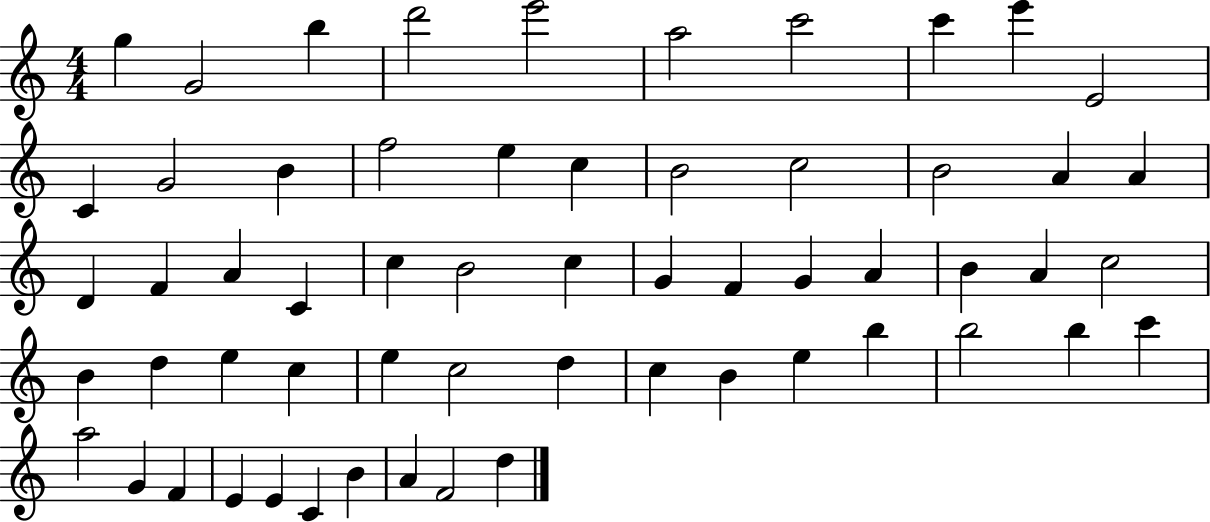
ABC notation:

X:1
T:
M:4/4
L:1/8
K:C
g2 G4 b2 | d'4 e'4 | a4 c'4 | c'2 e'2 E4 |
C2 G4 B2 | f4 e2 c2 | B4 c4 | B4 A2 A2 |
D2 F2 A2 C2 | c2 B4 c2 | G2 F2 G2 A2 | B2 A2 c4 |
B2 d2 e2 c2 | e2 c4 d2 | c2 B2 e2 b2 | b4 b2 c'2 |
a4 G2 F2 | E2 E2 C2 B2 | A2 F4 d2 |]